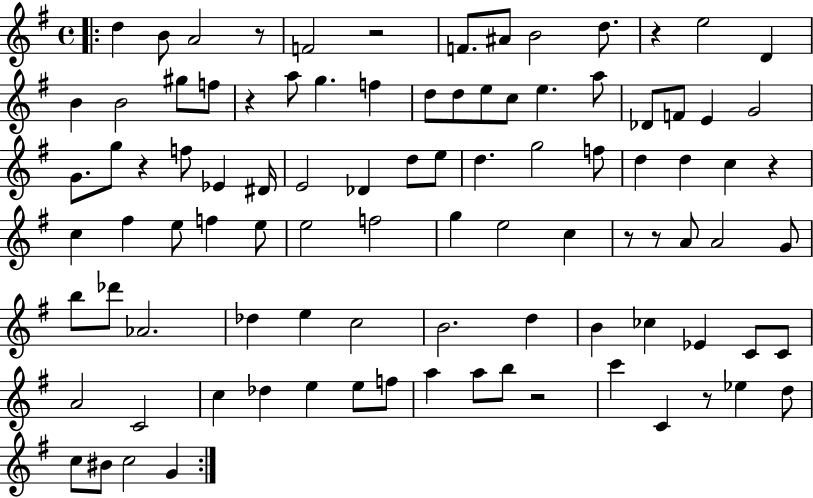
X:1
T:
M:C
L:1/8
K:G
|: d2 B A4 z | =F4 z4 | =F3/2 ^A B4 d3/2 | z2 e4 D2 |
B2 B4 ^g =f | z2 a g3 =f2 | d d e c e3 a | _D =F E2 G4 |
G3/2 g z2 =f _E2 ^D/2 | E4 _D2 =d e | d3 g4 =f | d2 d2 c2 z2 |
c2 f2 e =f2 e | e4 =f4 | g2 e4 c2 | z z A A4 G |
b _d' _A6 | _d2 e2 c4 | B6 d2 | B2 _c2 _E2 =C =C |
A4 C4 | c2 _d2 e2 e =f | a2 a b z4 | c'2 C2 z _e2 d |
c ^B c4 G2 :|